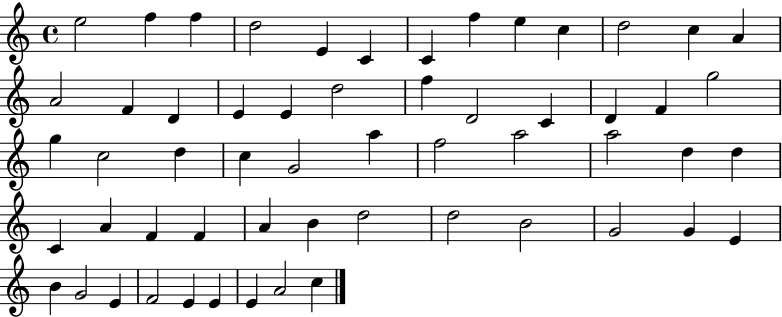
X:1
T:
M:C
L:1/8
K:C
e4 f2 f2 | d4 E2 C2 | C2 f2 e2 c2 | d4 c2 A2 |
A4 F2 D2 | E2 E2 d4 | f2 D4 C2 | D2 F2 g4 |
g2 c4 d2 | c2 G4 a2 | f4 a4 | a4 d2 d2 |
C2 A2 F2 F2 | A2 B2 d4 | d4 B4 | G4 G2 E2 |
B2 G4 E2 | F4 E2 E2 | E2 A4 c2 |]